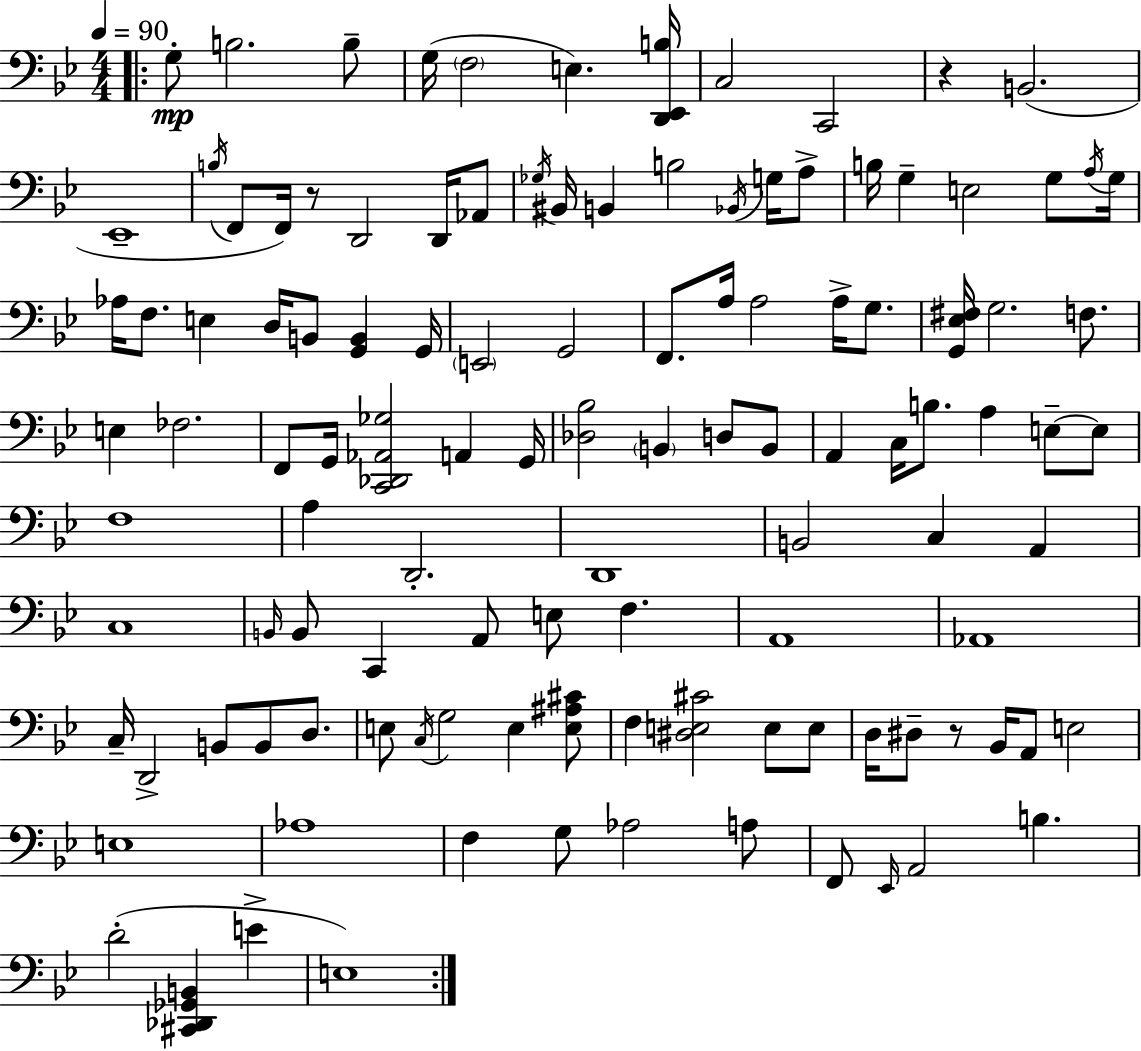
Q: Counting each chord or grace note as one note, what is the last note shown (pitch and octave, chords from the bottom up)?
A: E3